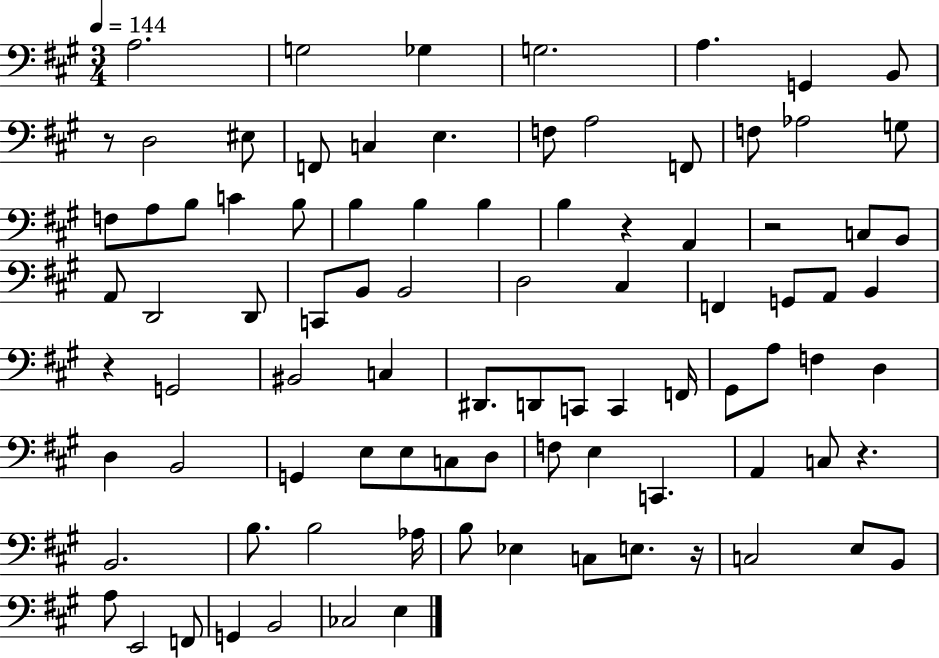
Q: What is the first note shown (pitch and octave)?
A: A3